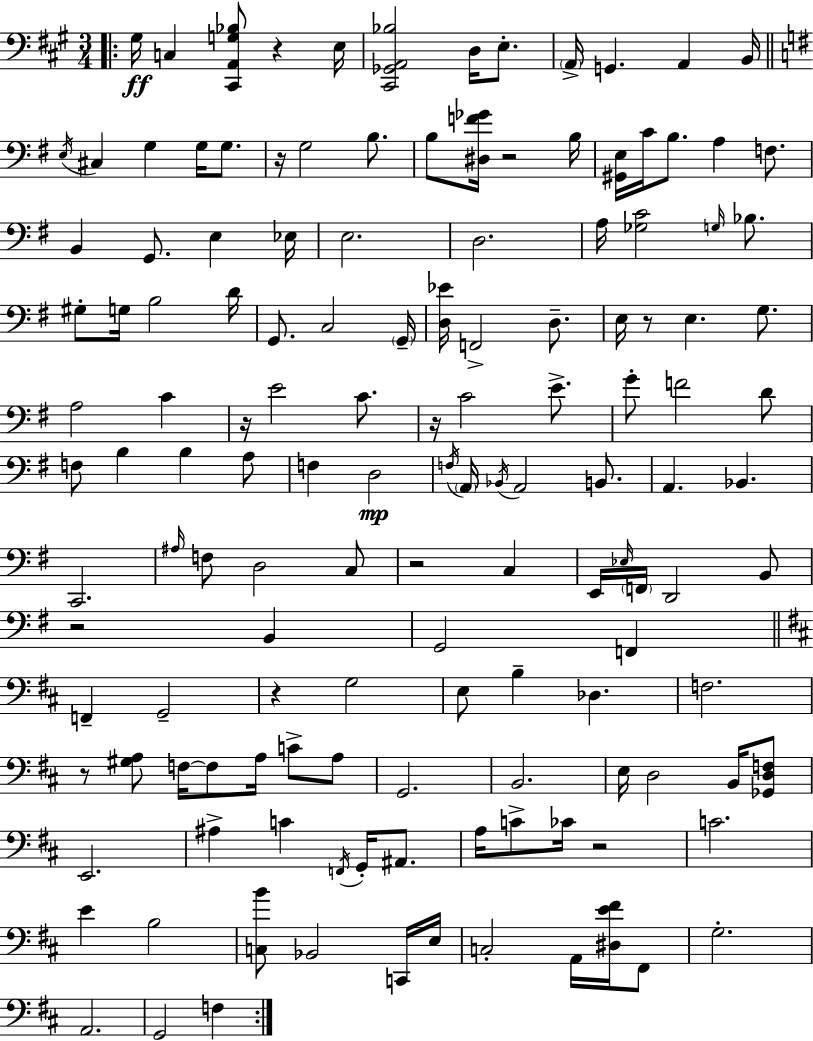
{
  \clef bass
  \numericTimeSignature
  \time 3/4
  \key a \major
  \repeat volta 2 { \bar ".|:" gis16\ff c4 <cis, a, g bes>8 r4 e16 | <cis, ges, a, bes>2 d16 e8.-. | \parenthesize a,16-> g,4. a,4 b,16 | \bar "||" \break \key g \major \acciaccatura { e16 } cis4 g4 g16 g8. | r16 g2 b8. | b8 <dis f' ges'>16 r2 b16 | <gis, e>16 c'16 b8. a4 f8. | \break b,4 g,8. e4 ees16 | e2. | d2. | a16 <ges c'>2 \grace { g16 } bes8. | \break gis8-. g16 b2 d'16 | g,8. c2 \parenthesize g,16-- | <d ees'>16 f,2-> d8.-- | e16 r8 e4. g8. | \break a2 c'4 | r16 e'2 c'8. | r16 c'2 e'8.-> | g'8-. f'2 d'8 | \break f8 b4 b4 a8 | f4 d2\mp | \acciaccatura { f16 } \parenthesize a,16 \acciaccatura { bes,16 } a,2 b,8. | a,4. bes,4. | \break c,2. | \grace { ais16 } f8 d2 c8 | r2 c4 | e,16 \grace { ees16 } \parenthesize f,16 d,2 b,8 | \break r2 b,4 | g,2 f,4 | \bar "||" \break \key d \major f,4-- g,2-- | r4 g2 | e8 b4-- des4. | f2. | \break r8 <gis a>8 f16~ f8 a16 c'8-> a8 | g,2. | b,2. | e16 d2 b,16 <ges, d f>8 | \break e,2. | ais4-> c'4 \acciaccatura { f,16 } g,16-. ais,8. | a16 c'8-> ces'16 r2 | c'2. | \break e'4 b2 | <c b'>8 bes,2 c,16 e16 | c2-. a,16 <dis e' fis'>16 fis,8 | g2.-. | \break a,2. | g,2 f4 | }
}